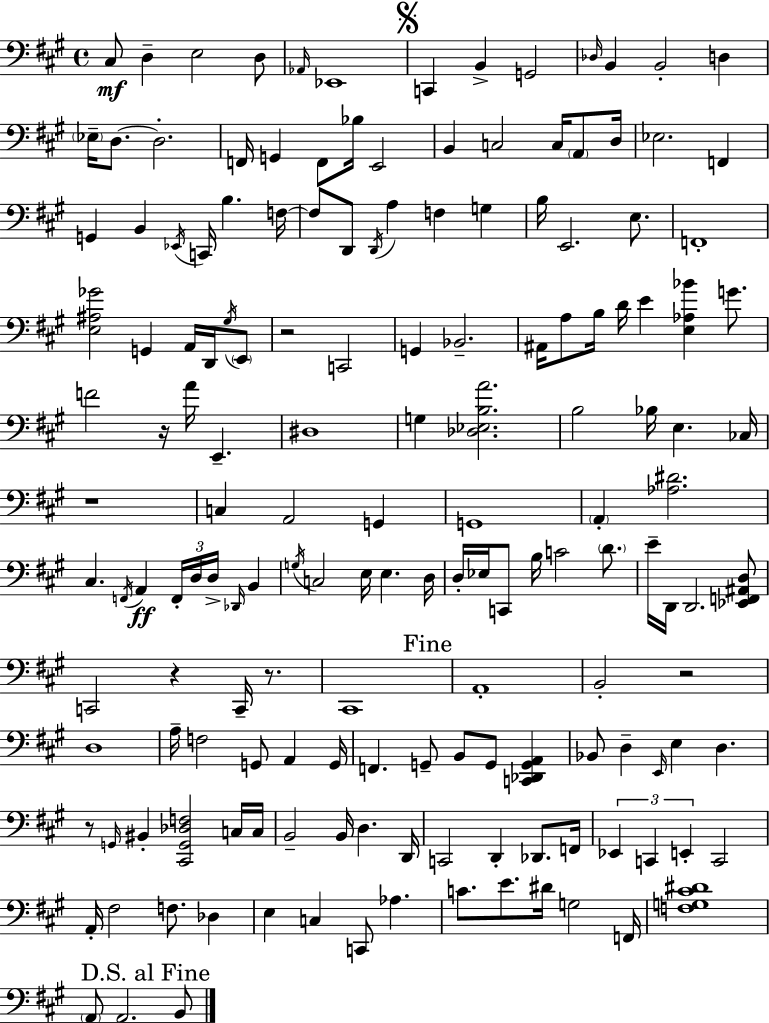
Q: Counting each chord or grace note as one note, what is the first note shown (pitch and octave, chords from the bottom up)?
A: C#3